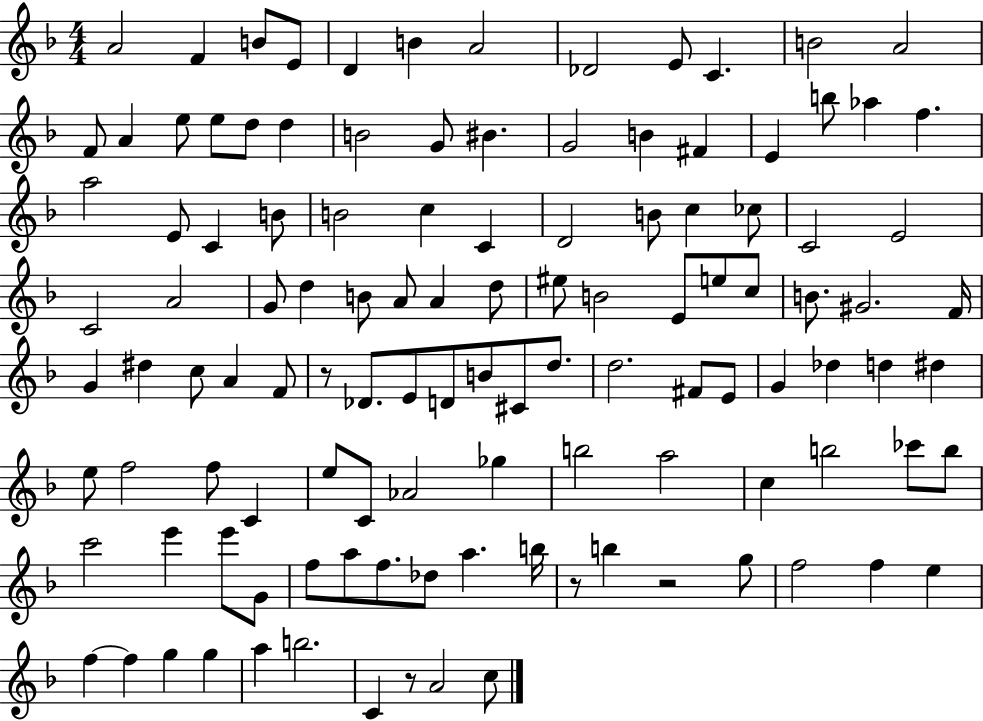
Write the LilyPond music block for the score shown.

{
  \clef treble
  \numericTimeSignature
  \time 4/4
  \key f \major
  a'2 f'4 b'8 e'8 | d'4 b'4 a'2 | des'2 e'8 c'4. | b'2 a'2 | \break f'8 a'4 e''8 e''8 d''8 d''4 | b'2 g'8 bis'4. | g'2 b'4 fis'4 | e'4 b''8 aes''4 f''4. | \break a''2 e'8 c'4 b'8 | b'2 c''4 c'4 | d'2 b'8 c''4 ces''8 | c'2 e'2 | \break c'2 a'2 | g'8 d''4 b'8 a'8 a'4 d''8 | eis''8 b'2 e'8 e''8 c''8 | b'8. gis'2. f'16 | \break g'4 dis''4 c''8 a'4 f'8 | r8 des'8. e'8 d'8 b'8 cis'8 d''8. | d''2. fis'8 e'8 | g'4 des''4 d''4 dis''4 | \break e''8 f''2 f''8 c'4 | e''8 c'8 aes'2 ges''4 | b''2 a''2 | c''4 b''2 ces'''8 b''8 | \break c'''2 e'''4 e'''8 g'8 | f''8 a''8 f''8. des''8 a''4. b''16 | r8 b''4 r2 g''8 | f''2 f''4 e''4 | \break f''4~ f''4 g''4 g''4 | a''4 b''2. | c'4 r8 a'2 c''8 | \bar "|."
}